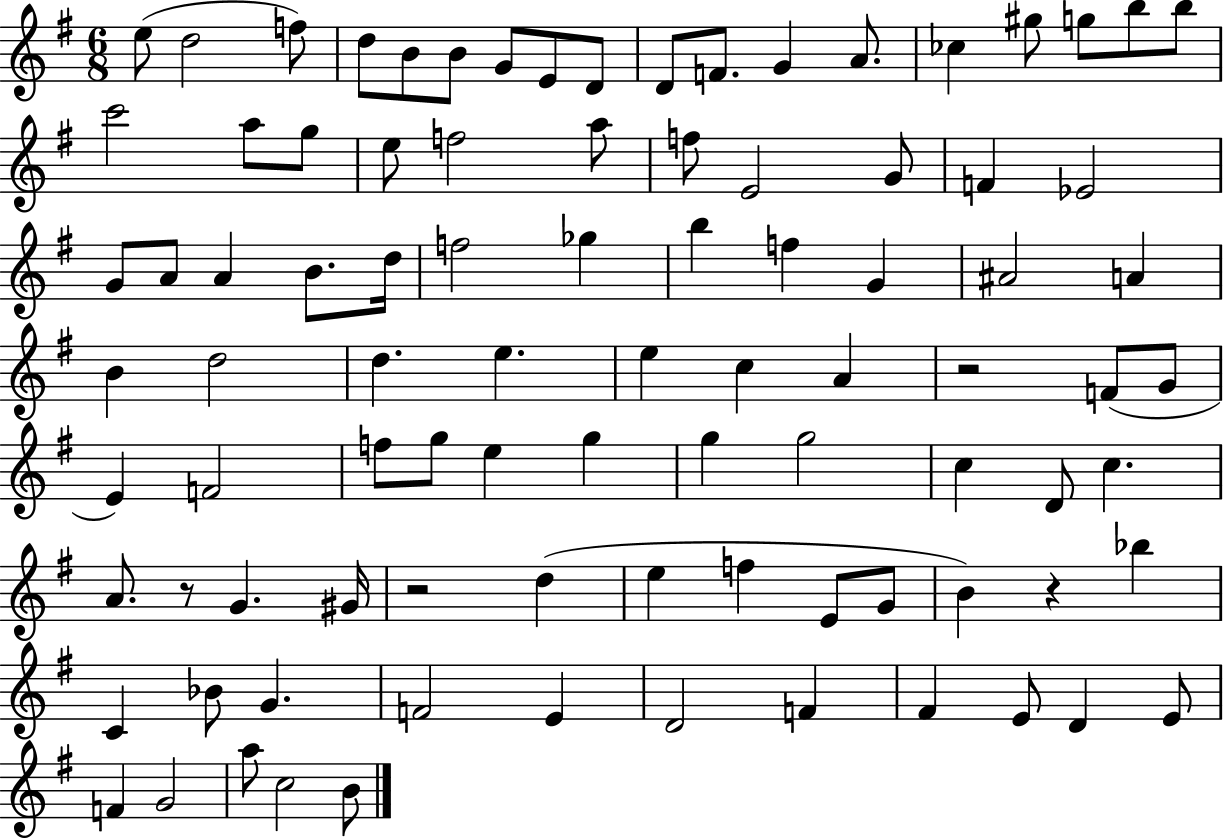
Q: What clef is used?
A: treble